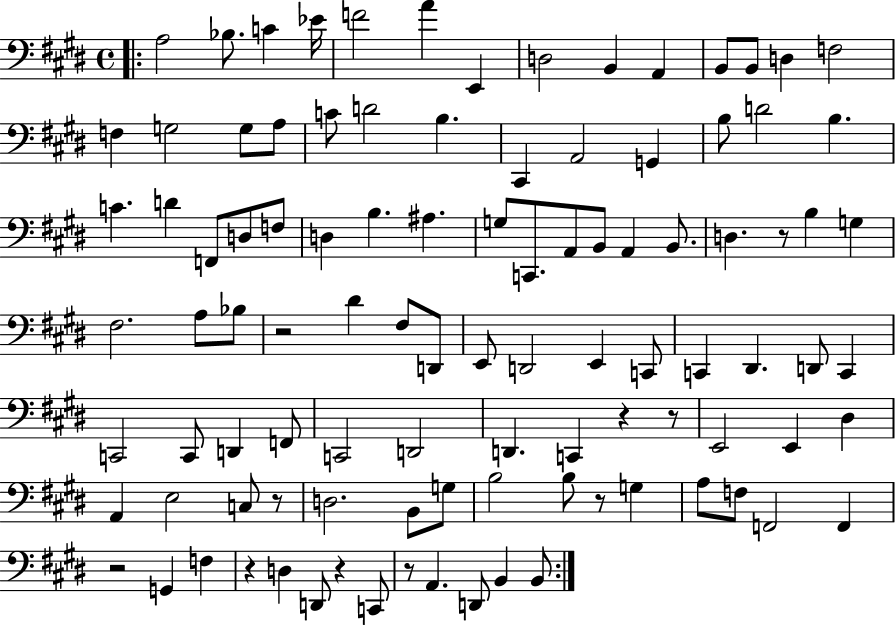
A3/h Bb3/e. C4/q Eb4/s F4/h A4/q E2/q D3/h B2/q A2/q B2/e B2/e D3/q F3/h F3/q G3/h G3/e A3/e C4/e D4/h B3/q. C#2/q A2/h G2/q B3/e D4/h B3/q. C4/q. D4/q F2/e D3/e F3/e D3/q B3/q. A#3/q. G3/e C2/e. A2/e B2/e A2/q B2/e. D3/q. R/e B3/q G3/q F#3/h. A3/e Bb3/e R/h D#4/q F#3/e D2/e E2/e D2/h E2/q C2/e C2/q D#2/q. D2/e C2/q C2/h C2/e D2/q F2/e C2/h D2/h D2/q. C2/q R/q R/e E2/h E2/q D#3/q A2/q E3/h C3/e R/e D3/h. B2/e G3/e B3/h B3/e R/e G3/q A3/e F3/e F2/h F2/q R/h G2/q F3/q R/q D3/q D2/e R/q C2/e R/e A2/q. D2/e B2/q B2/e